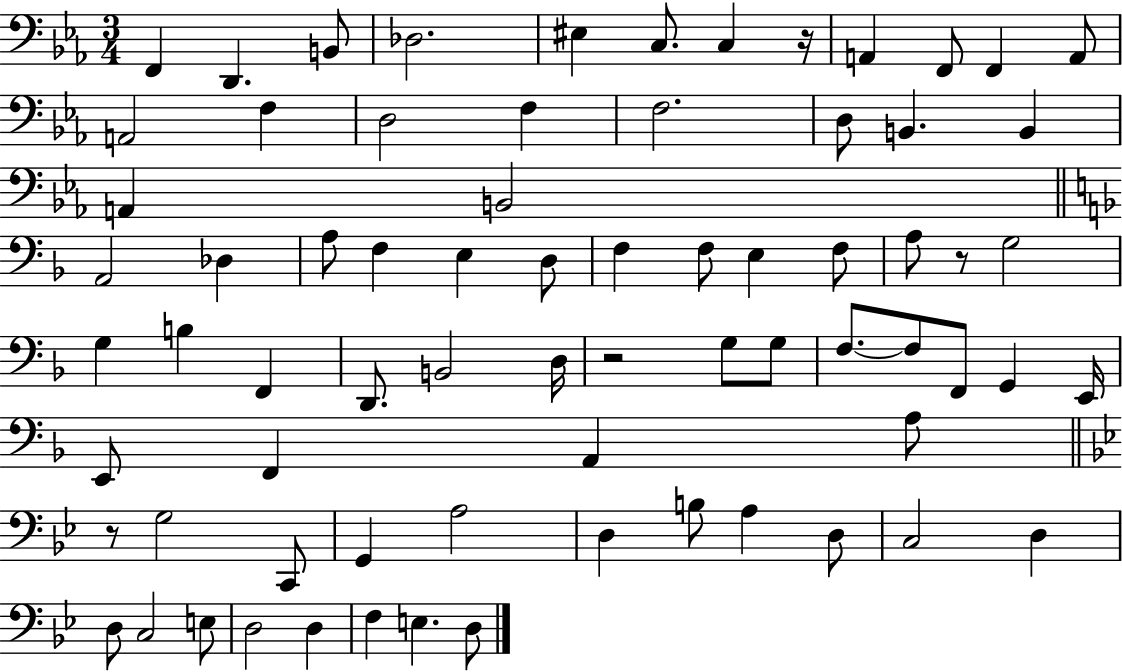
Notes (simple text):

F2/q D2/q. B2/e Db3/h. E#3/q C3/e. C3/q R/s A2/q F2/e F2/q A2/e A2/h F3/q D3/h F3/q F3/h. D3/e B2/q. B2/q A2/q B2/h A2/h Db3/q A3/e F3/q E3/q D3/e F3/q F3/e E3/q F3/e A3/e R/e G3/h G3/q B3/q F2/q D2/e. B2/h D3/s R/h G3/e G3/e F3/e. F3/e F2/e G2/q E2/s E2/e F2/q A2/q A3/e R/e G3/h C2/e G2/q A3/h D3/q B3/e A3/q D3/e C3/h D3/q D3/e C3/h E3/e D3/h D3/q F3/q E3/q. D3/e